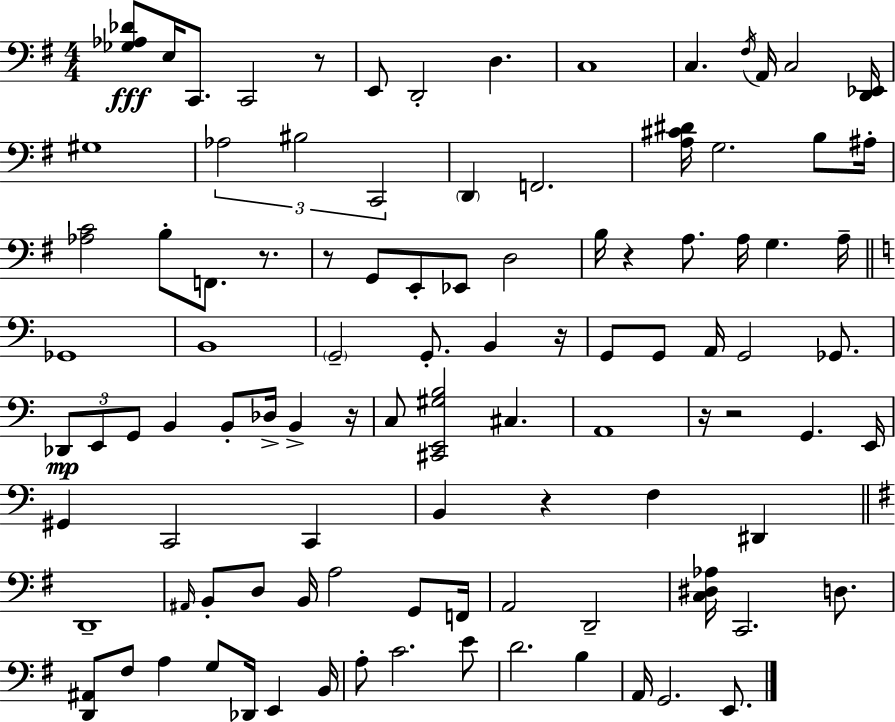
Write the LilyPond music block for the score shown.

{
  \clef bass
  \numericTimeSignature
  \time 4/4
  \key g \major
  <ges aes des'>8\fff e16 c,8. c,2 r8 | e,8 d,2-. d4. | c1 | c4. \acciaccatura { fis16 } a,16 c2 <d, ees,>16 | \break gis1 | \tuplet 3/2 { aes2 bis2 c,2 } | \parenthesize d,4 f,2. | <a cis' dis'>16 g2. b8 ais16-. | \break <aes c'>2 b8-. f,8. r8. | r8 g,8 e,8-. ees,8 d2 | b16 r4 a8. a16 g4. a16-- | \bar "||" \break \key c \major ges,1 | b,1 | \parenthesize g,2-- g,8.-. b,4 r16 | g,8 g,8 a,16 g,2 ges,8. | \break \tuplet 3/2 { des,8\mp e,8 g,8 } b,4 b,8-. des16-> b,4-> r16 | c8 <cis, e, gis b>2 cis4. | a,1 | r16 r2 g,4. e,16 | \break gis,4 c,2 c,4 | b,4 r4 f4 dis,4 | \bar "||" \break \key g \major d,1-- | \grace { ais,16 } b,8-. d8 b,16 a2 g,8 f,16 | a,2 d,2-- | <c dis aes>16 c,2. d8. | \break <d, ais,>8 fis8 a4 g8 des,16 e,4 b,16 | a8-. c'2. e'8 | d'2. b4 | a,16 g,2. e,8. | \break \bar "|."
}